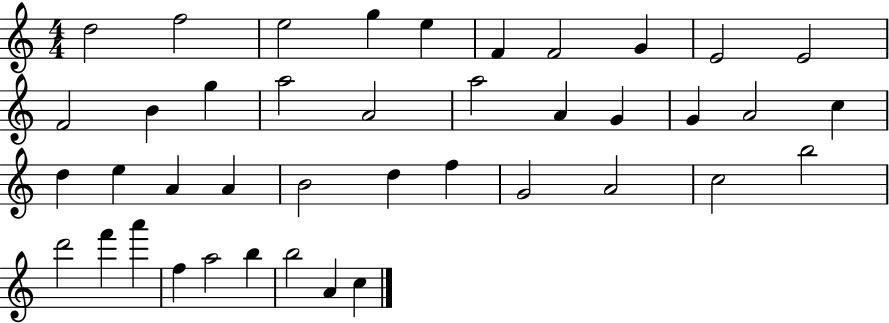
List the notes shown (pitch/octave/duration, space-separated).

D5/h F5/h E5/h G5/q E5/q F4/q F4/h G4/q E4/h E4/h F4/h B4/q G5/q A5/h A4/h A5/h A4/q G4/q G4/q A4/h C5/q D5/q E5/q A4/q A4/q B4/h D5/q F5/q G4/h A4/h C5/h B5/h D6/h F6/q A6/q F5/q A5/h B5/q B5/h A4/q C5/q